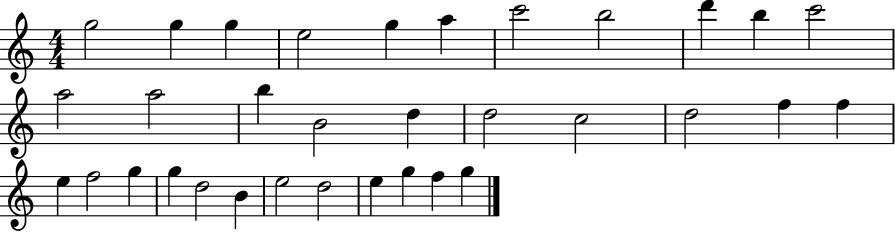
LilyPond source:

{
  \clef treble
  \numericTimeSignature
  \time 4/4
  \key c \major
  g''2 g''4 g''4 | e''2 g''4 a''4 | c'''2 b''2 | d'''4 b''4 c'''2 | \break a''2 a''2 | b''4 b'2 d''4 | d''2 c''2 | d''2 f''4 f''4 | \break e''4 f''2 g''4 | g''4 d''2 b'4 | e''2 d''2 | e''4 g''4 f''4 g''4 | \break \bar "|."
}